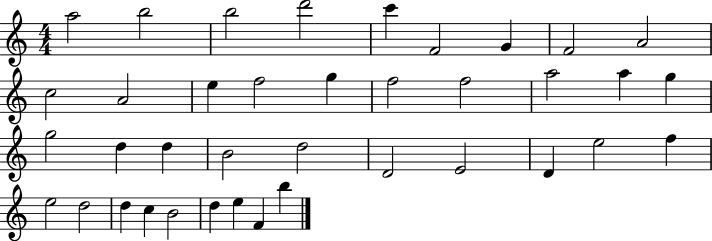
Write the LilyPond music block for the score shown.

{
  \clef treble
  \numericTimeSignature
  \time 4/4
  \key c \major
  a''2 b''2 | b''2 d'''2 | c'''4 f'2 g'4 | f'2 a'2 | \break c''2 a'2 | e''4 f''2 g''4 | f''2 f''2 | a''2 a''4 g''4 | \break g''2 d''4 d''4 | b'2 d''2 | d'2 e'2 | d'4 e''2 f''4 | \break e''2 d''2 | d''4 c''4 b'2 | d''4 e''4 f'4 b''4 | \bar "|."
}